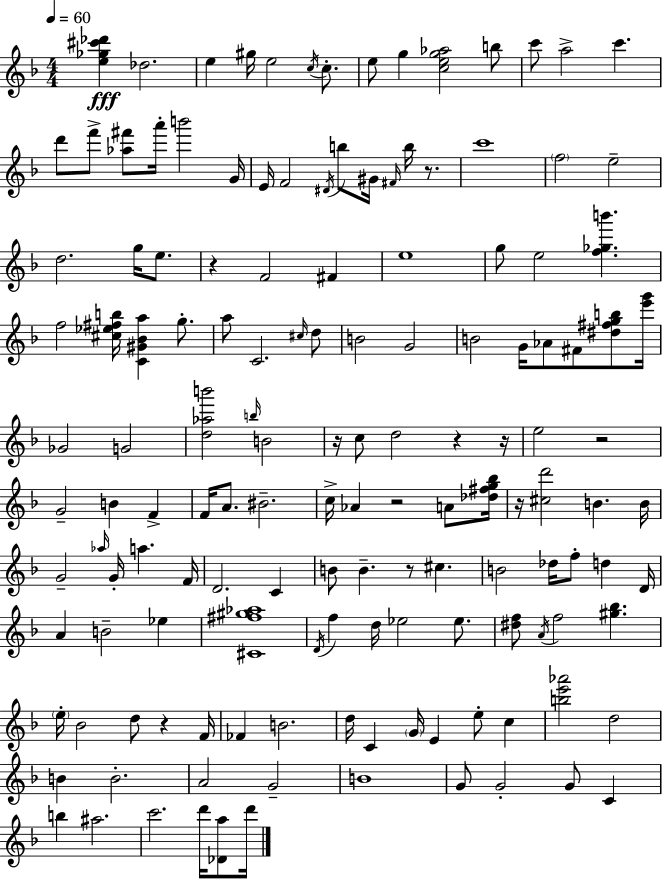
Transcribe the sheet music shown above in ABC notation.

X:1
T:
M:4/4
L:1/8
Q:1/4=60
K:F
!fff![e_g^c'_d']2 _d6 | e2 ^g/2 e4 {/c/2} .c3/2 | e g2 [ceg_a]4 =b | c' !accent!a4 c'3 |
d' !accent!f' [_a^f'] .=a'/2 =b'4 G/2 | E/2 F4 {/^D/2} =b ^G/2 {^F/2} =b/2 z3/2 | c'8 | f4 !tenuto!e4 |
d6 g/2 e3/2 | z2 F4 ^F2 | e8 | g e4 [f_g=b']3 |
f4 [^c_e^f=b]/2 [=C^G_Ba]2 .=g3/2 | a C6 {^c/2} d | =B4 G4 | =B4 G/2 _A ^F [^d^fg=b] [e'g']/2 |
_G4 =G4 | [d_a=b']4 {=b/2} =B4 | z/2 c d4 z2 z/2 | e4 z4 |
!tenuto!G4 =B2 !accent!F2 | F/2 A3/2 !tenuto!^B6 | !accent!c/2 _A2 z4 =A [_d^fgb]/2 | z/2 [^cd']4 =B3 =B/2 |
!tenuto!G4 {_a/2} .G/2 =a3 F/2 | D6 C2 | =B !tenuto!=B3 z ^c3 | =B4 _d/2 .f =d2 =D/2 |
A2 !tenuto!=B4 _e2 | [^C^f^g_a]8 | {/D/2} f2 d/2 _e4 _e3/2 | [^df] {/A/2} f4 [^gb]3 |
.e/2 B4 d z2 F/2 | _F2 =B6 | d/2 C2 G/2 E2 .e c2 | [=be'_a']4 d4 |
=B2 .=B6 | A4 !tenuto!G4 | =B8 | G .G4 G C2 |
=b2 ^a6 | c'6 d'/2 [_Da] =d'/2 |]